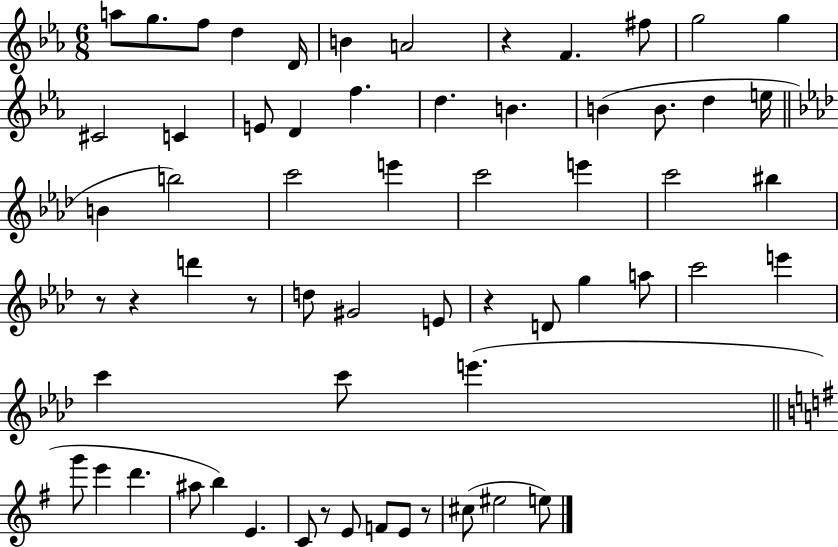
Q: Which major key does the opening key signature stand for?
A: Eb major